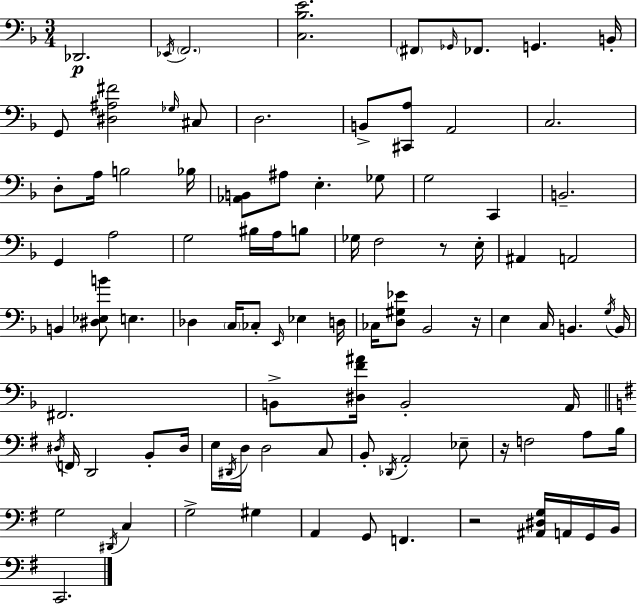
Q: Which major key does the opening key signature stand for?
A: F major